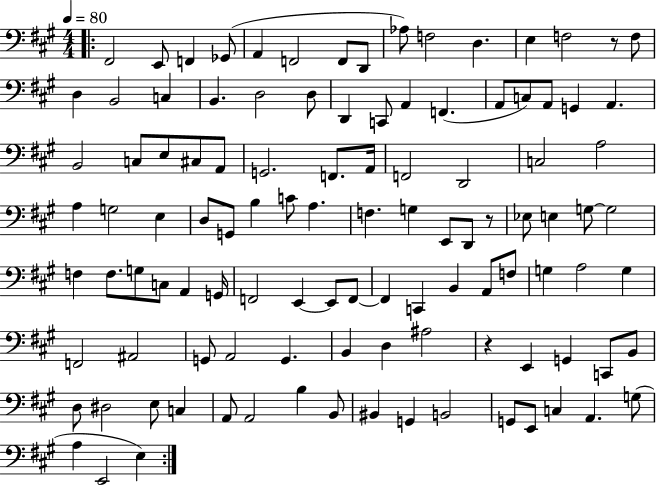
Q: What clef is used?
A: bass